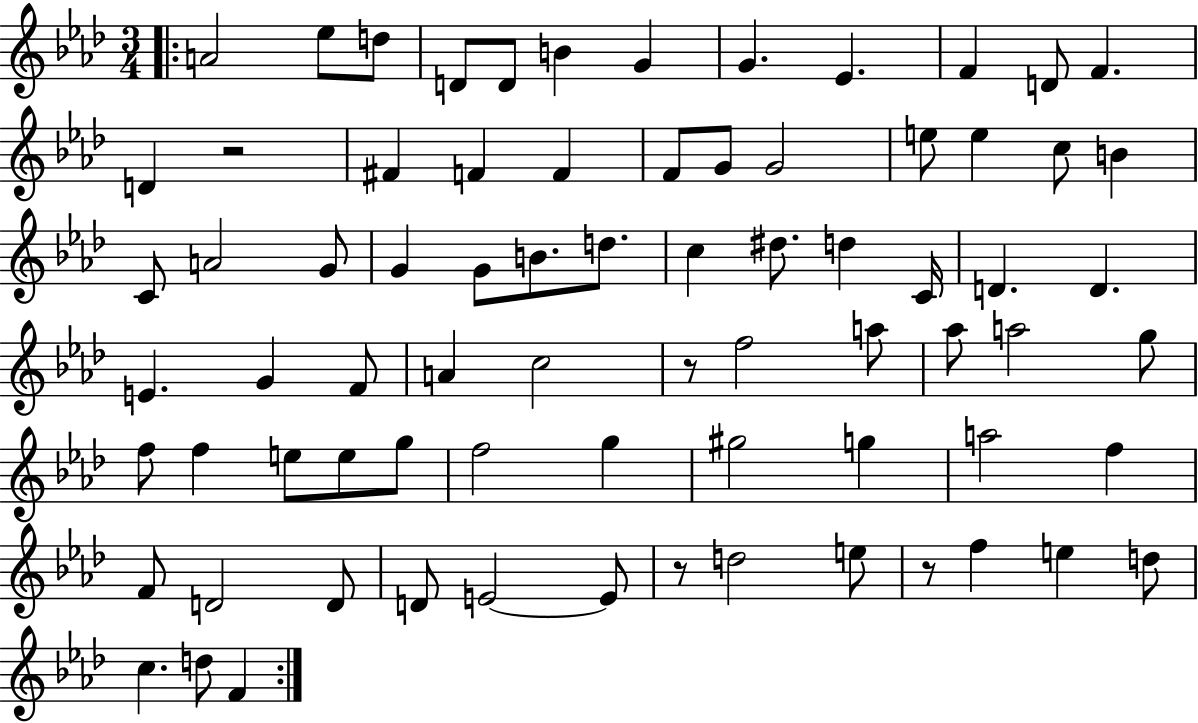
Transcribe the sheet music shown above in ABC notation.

X:1
T:
M:3/4
L:1/8
K:Ab
|: =A4 e =d | =D =D =B2 G2 | G3 E3 | F2 =D F3 |
=D2 z4 | ^F2 =F2 =F2 | F G G4 | =e =e2 c =B2 |
C =A4 G | G2 G =B3/2 =d3/2 | c2 ^d3/2 =d2 C/2 | =D3 =D3 |
=E3 G2 F | =A2 c4 | z f4 =a | a =a4 g |
f f2 =e =e g | f4 g2 | ^g4 =g2 | =a4 f2 |
F =D4 =D | =D =E4- =E | z =d4 =e | z f2 =e2 =d |
c3 =d F2 :|